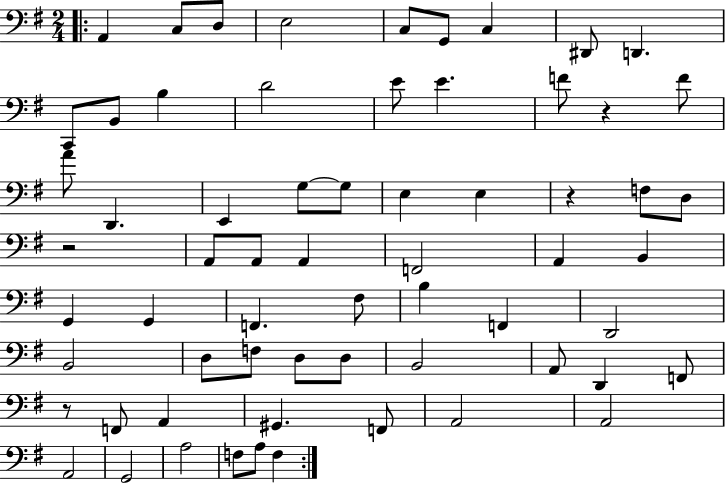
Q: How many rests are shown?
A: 4